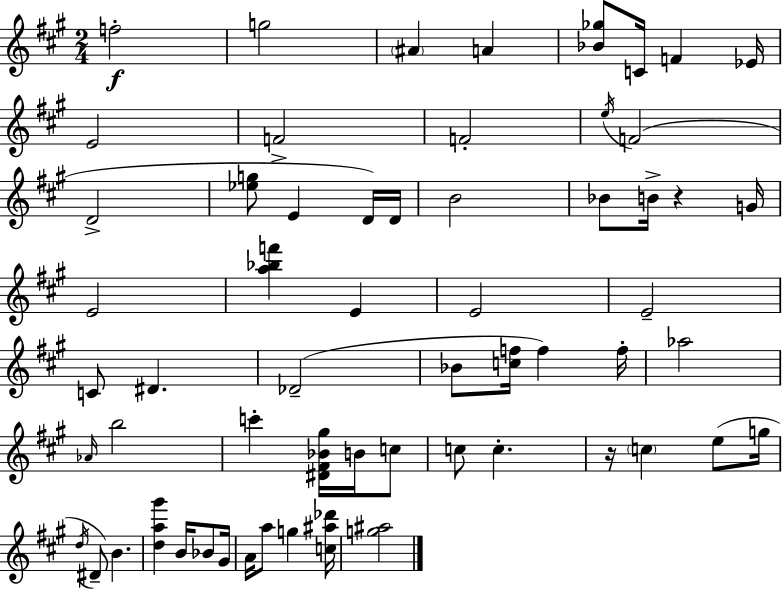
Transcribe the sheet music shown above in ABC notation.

X:1
T:
M:2/4
L:1/8
K:A
!f!.=f4 | =g4 | ^A2 =A2 | [_B_g] =C/2 =F2 _E/2 |
E4 | !accent!=F4 | .=F4 | {/e/2} (=F4 |
!accent!D4 | [_e=g] =E2 D/2) D/2 | B4 | _B !accent!=B/2 z2 =G/2 |
E4 | [a_b=f']2 E2 | E4 | !tenuto!E4 |
=C ^D3 | (!tenuto!_D4 | _B [=c=f]/2 =f2) .=f/2 | _a4 |
{_A/2} b4 | .=c'2 [^DF_Bg]/2 =B/2 =c | =c .=c3 | z/2 =c2 (e =g/2 |
{/d/2} !tenuto!^D) B3 | [dag']2 B/2 _B G/2 | A/2 a =g2 [=c^a_d']/2 | [=g^a]4 |]